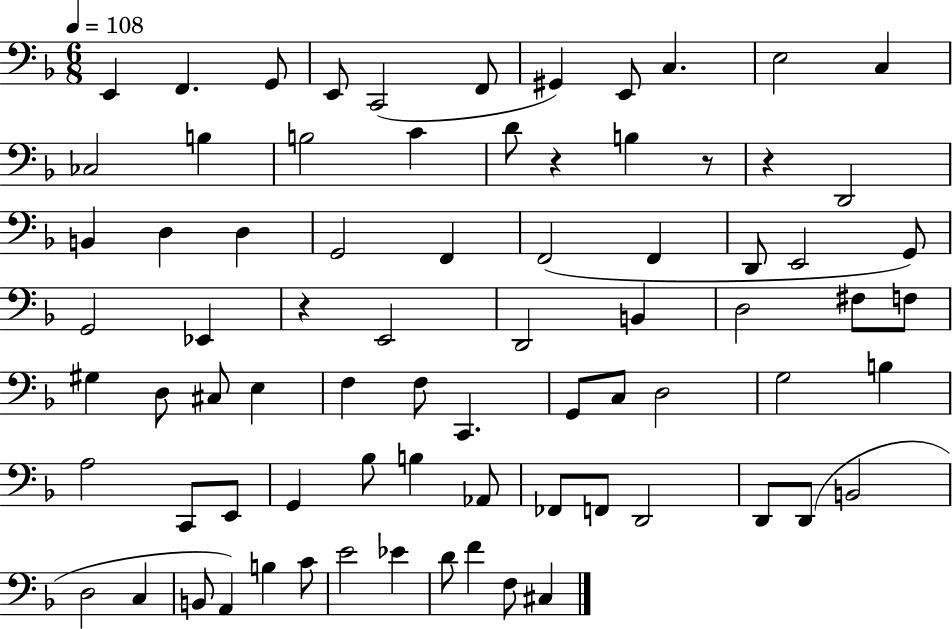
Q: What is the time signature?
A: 6/8